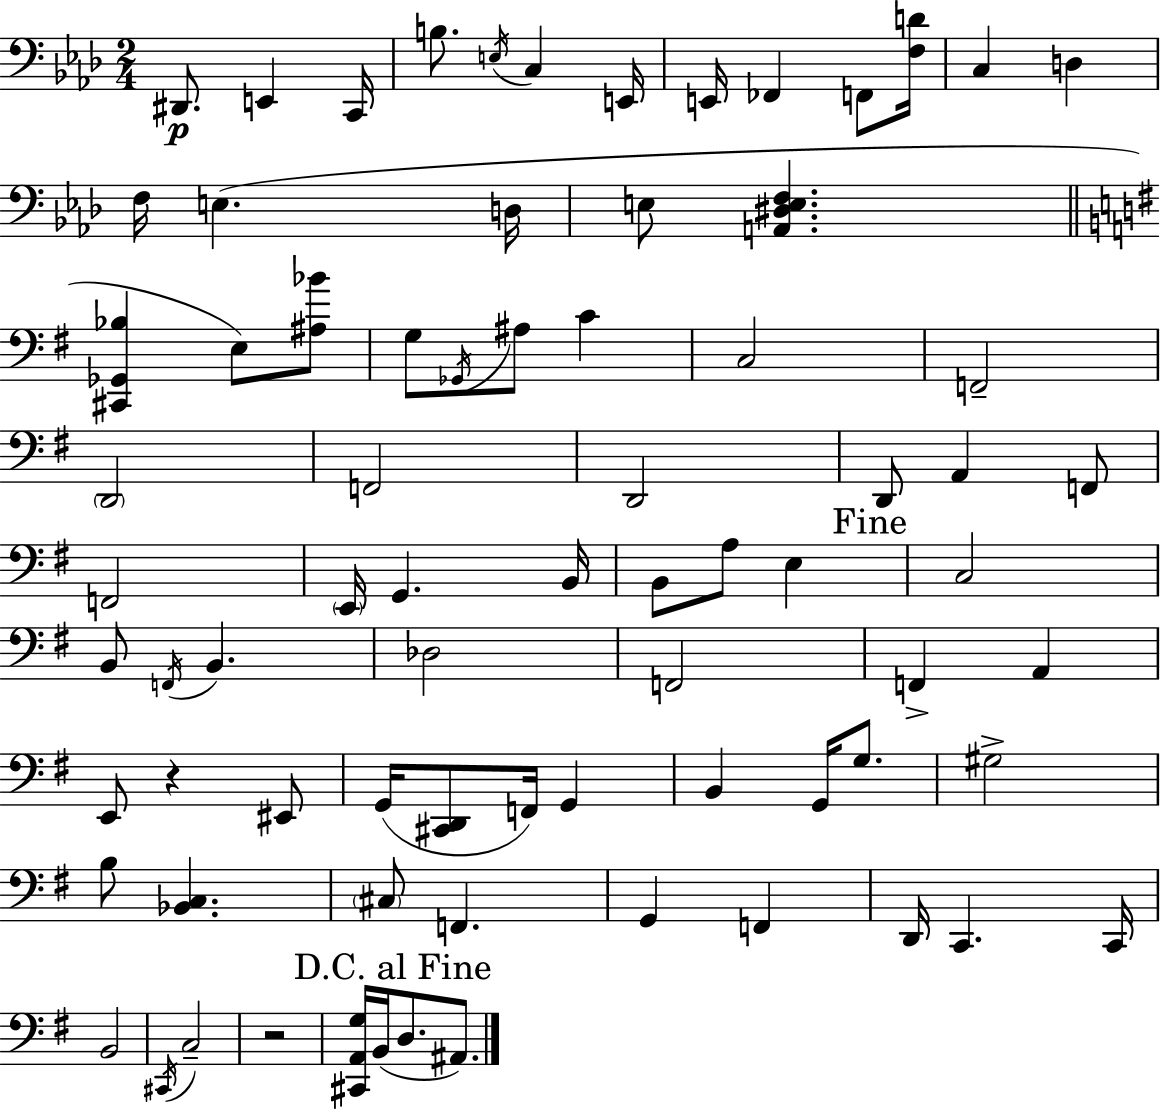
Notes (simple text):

D#2/e. E2/q C2/s B3/e. {E3/s} C3/q E2/s E2/s Fb2/q F2/e [F3,D4]/s C3/q D3/q F3/s E3/q. D3/s E3/e [A2,D#3,E3,F3]/q. [C#2,Gb2,Bb3]/q E3/e [A#3,Bb4]/e G3/e {Gb2/s} A#3/e C4/q C3/h F2/h D2/h F2/h D2/h D2/e A2/q F2/e F2/h E2/s G2/q. B2/s B2/e A3/e E3/q C3/h B2/e {F2/s} B2/q. Db3/h F2/h F2/q A2/q E2/e R/q E#2/e G2/s [C#2,D2]/e F2/s G2/q B2/q G2/s G3/e. G#3/h B3/e [Bb2,C3]/q. C#3/e F2/q. G2/q F2/q D2/s C2/q. C2/s B2/h {C#2/s} C3/h R/h [C#2,A2,G3]/s B2/s D3/e. A#2/e.